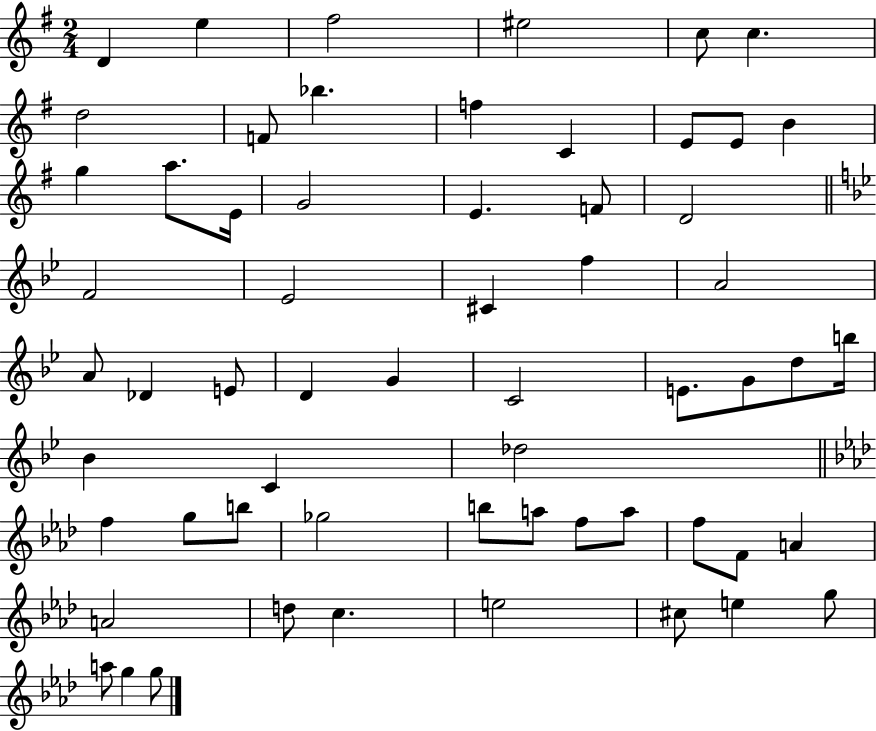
D4/q E5/q F#5/h E#5/h C5/e C5/q. D5/h F4/e Bb5/q. F5/q C4/q E4/e E4/e B4/q G5/q A5/e. E4/s G4/h E4/q. F4/e D4/h F4/h Eb4/h C#4/q F5/q A4/h A4/e Db4/q E4/e D4/q G4/q C4/h E4/e. G4/e D5/e B5/s Bb4/q C4/q Db5/h F5/q G5/e B5/e Gb5/h B5/e A5/e F5/e A5/e F5/e F4/e A4/q A4/h D5/e C5/q. E5/h C#5/e E5/q G5/e A5/e G5/q G5/e